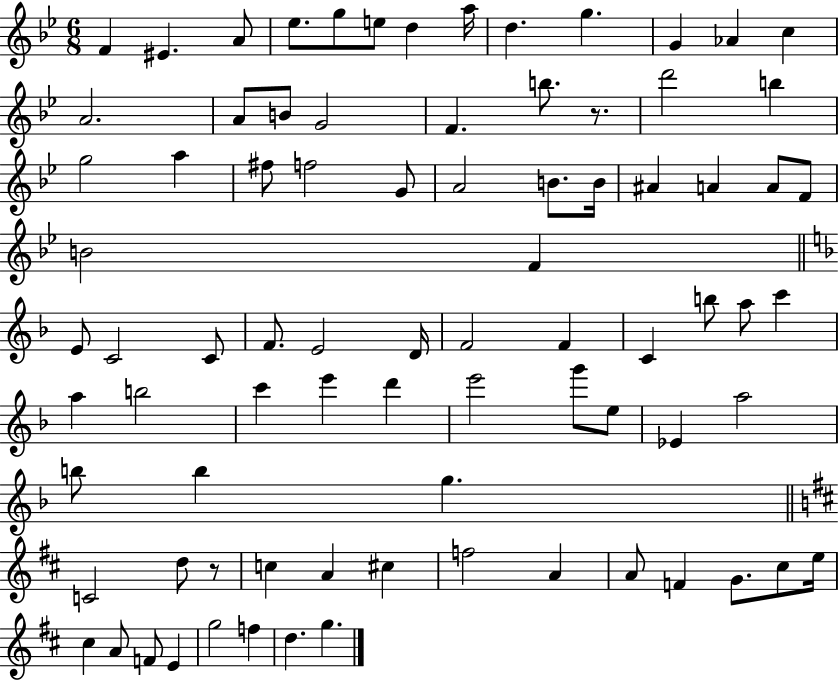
X:1
T:
M:6/8
L:1/8
K:Bb
F2 ^E3 A | e3/2 g =e d2 a/2 | d3 g3 | G2 _A2 c2 |
A6 | A =B G4 | F3 =b3/2 z3/2 | d'4 =b2 |
g4 a2 | ^f =f4 G | A4 =B3/2 =B/2 | ^A2 =A2 =A F |
=B4 F2 ||
K:F
E C4 C | F3/2 E4 D/2 | F4 F2 | C2 =b a c'2 |
a2 =b4 | c'2 e'2 d'2 | e'4 g' e | _E2 a4 |
=b =b2 g3 ||
K:D
=C4 d z | =c2 A2 ^c2 | =f4 A2 | A =F2 G3/2 c e/2 |
c2 A =F E2 | g4 =f2 | d3 g3 |]